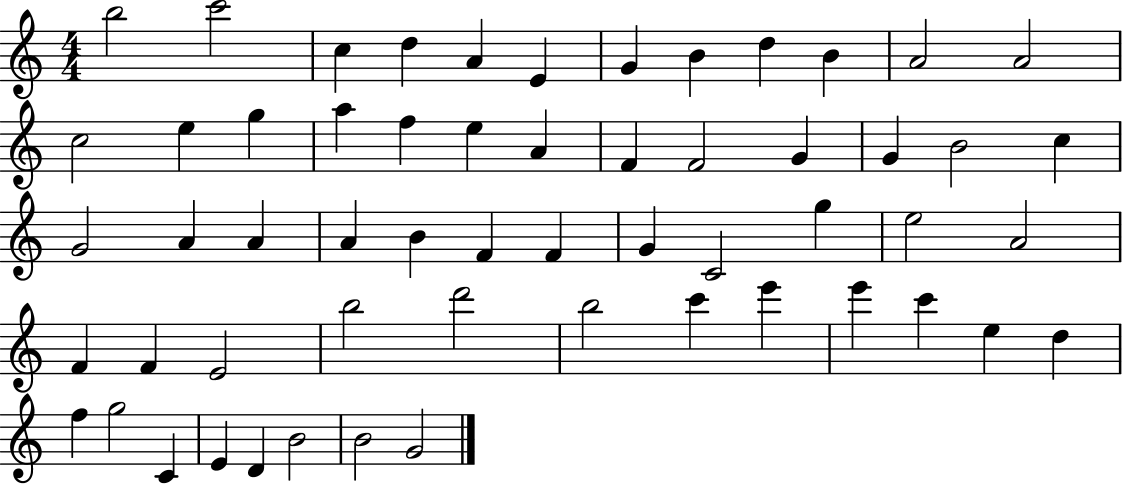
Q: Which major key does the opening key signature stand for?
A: C major